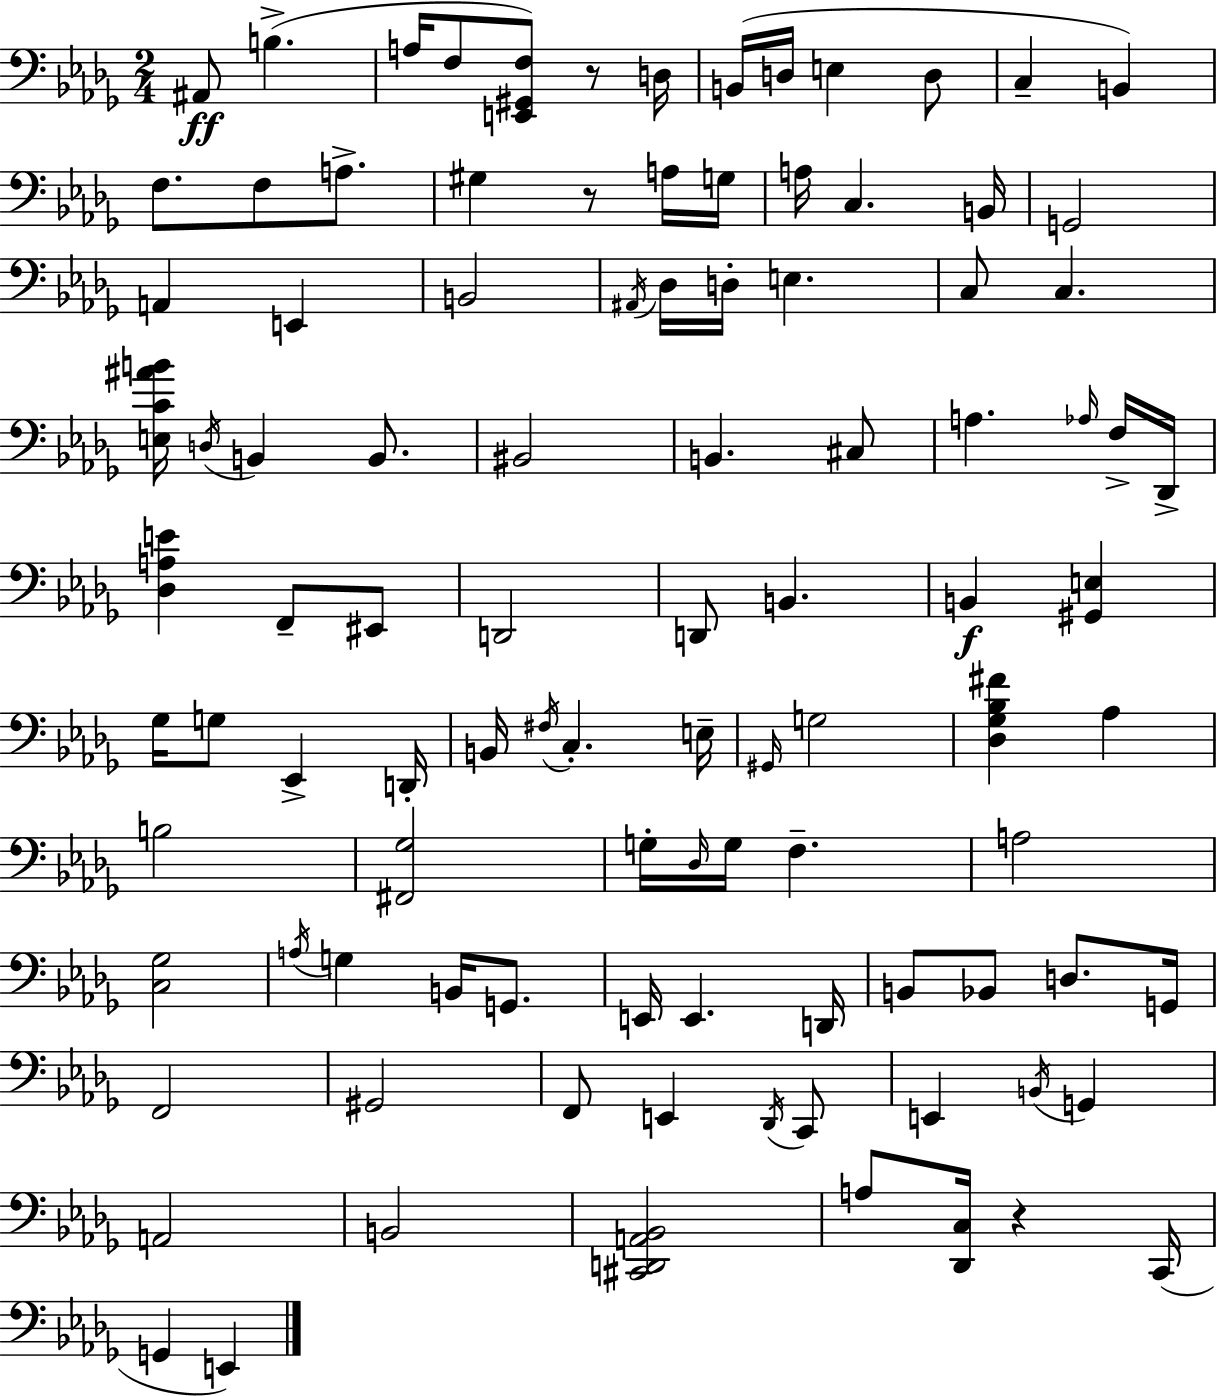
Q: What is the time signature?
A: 2/4